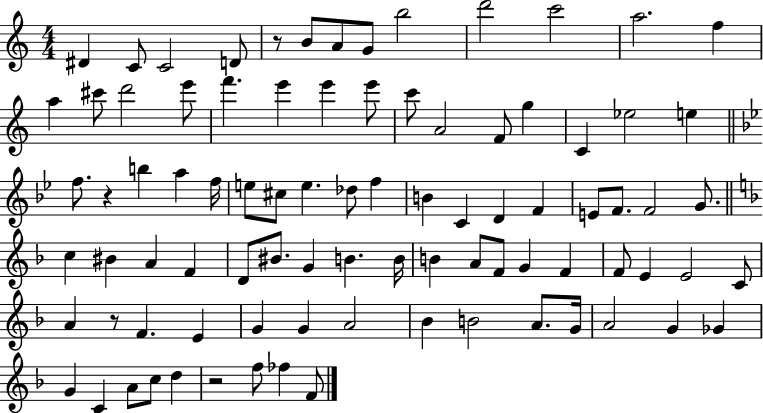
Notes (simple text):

D#4/q C4/e C4/h D4/e R/e B4/e A4/e G4/e B5/h D6/h C6/h A5/h. F5/q A5/q C#6/e D6/h E6/e F6/q. E6/q E6/q E6/e C6/e A4/h F4/e G5/q C4/q Eb5/h E5/q F5/e. R/q B5/q A5/q F5/s E5/e C#5/e E5/q. Db5/e F5/q B4/q C4/q D4/q F4/q E4/e F4/e. F4/h G4/e. C5/q B#4/q A4/q F4/q D4/e B#4/e. G4/q B4/q. B4/s B4/q A4/e F4/e G4/q F4/q F4/e E4/q E4/h C4/e A4/q R/e F4/q. E4/q G4/q G4/q A4/h Bb4/q B4/h A4/e. G4/s A4/h G4/q Gb4/q G4/q C4/q A4/e C5/e D5/q R/h F5/e Fb5/q F4/e